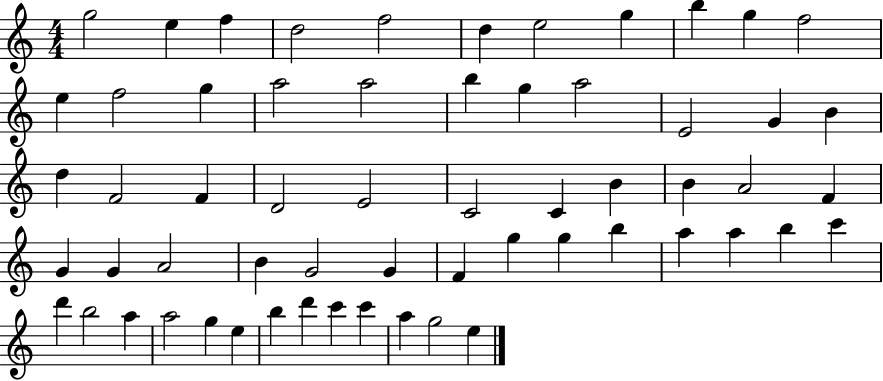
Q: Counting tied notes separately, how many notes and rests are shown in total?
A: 60